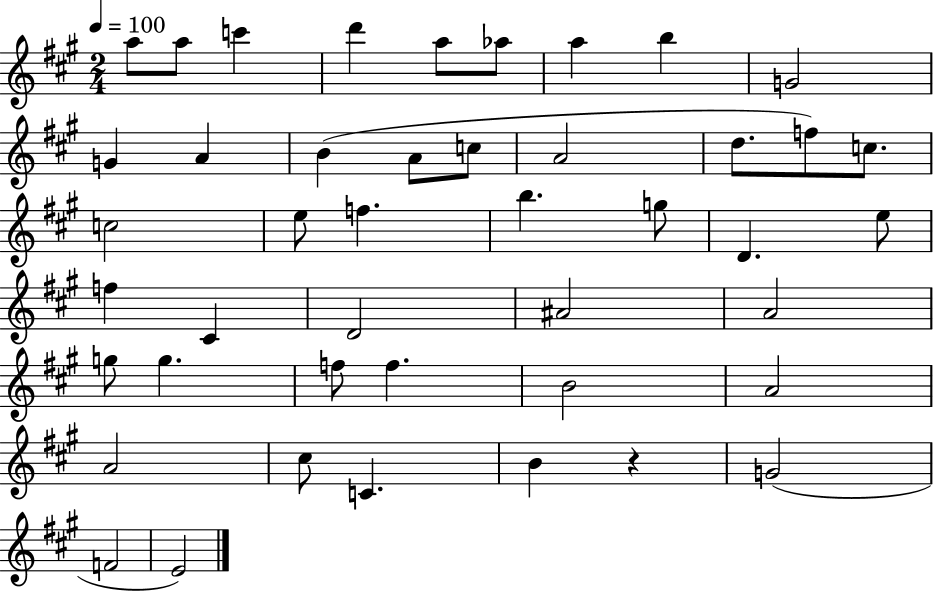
{
  \clef treble
  \numericTimeSignature
  \time 2/4
  \key a \major
  \tempo 4 = 100
  a''8 a''8 c'''4 | d'''4 a''8 aes''8 | a''4 b''4 | g'2 | \break g'4 a'4 | b'4( a'8 c''8 | a'2 | d''8. f''8) c''8. | \break c''2 | e''8 f''4. | b''4. g''8 | d'4. e''8 | \break f''4 cis'4 | d'2 | ais'2 | a'2 | \break g''8 g''4. | f''8 f''4. | b'2 | a'2 | \break a'2 | cis''8 c'4. | b'4 r4 | g'2( | \break f'2 | e'2) | \bar "|."
}